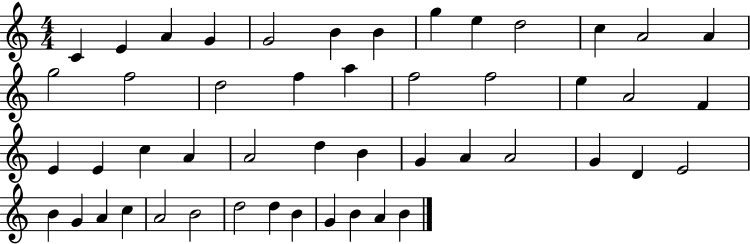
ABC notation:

X:1
T:
M:4/4
L:1/8
K:C
C2 E2 A2 G2 | G4 B2 B2 | g2 e2 d4 | c2 A4 A2 |
g4 f4 | d4 f2 a2 | f4 f4 | e2 A4 F2 |
E2 E2 c2 A2 | A4 d2 B2 | G2 A2 A4 | G2 D2 E4 |
B2 G2 A2 c2 | A4 B4 | d4 d2 B2 | G2 B2 A2 B2 |]